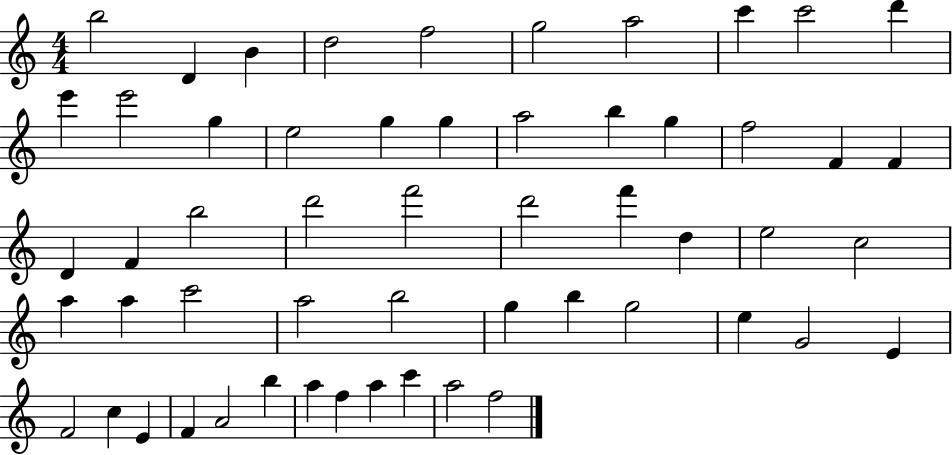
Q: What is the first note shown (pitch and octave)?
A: B5